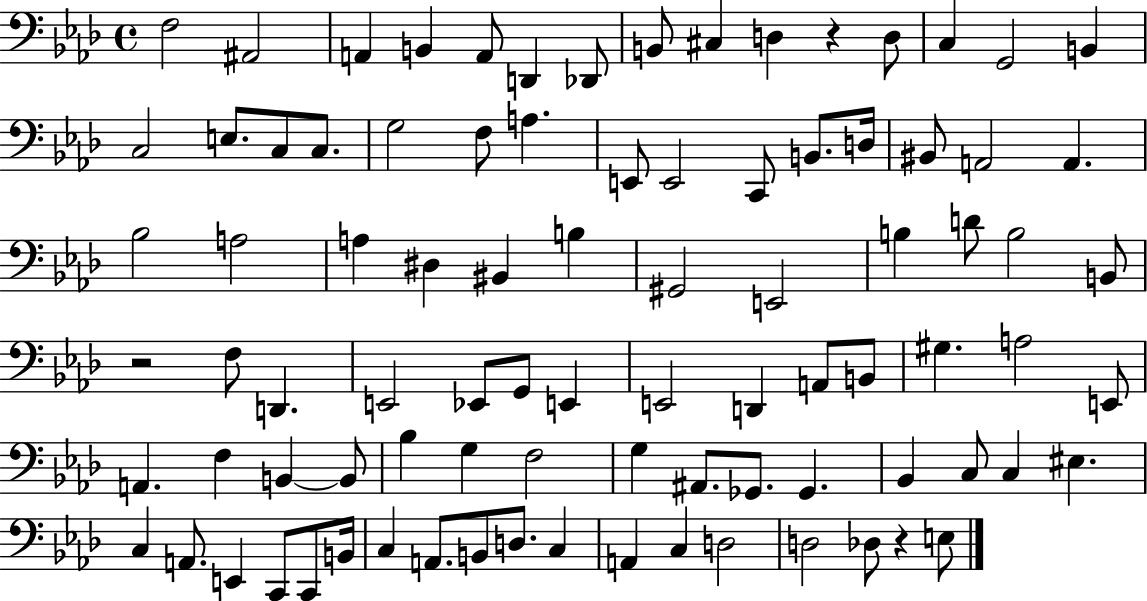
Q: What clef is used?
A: bass